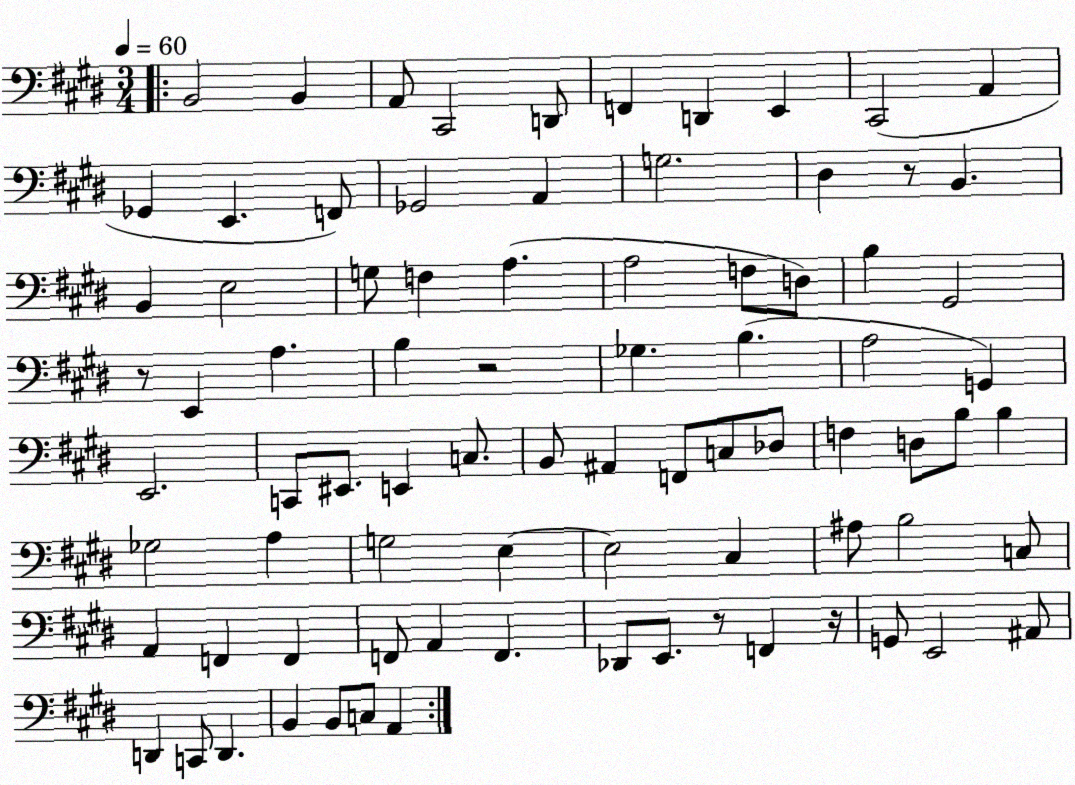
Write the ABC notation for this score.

X:1
T:
M:3/4
L:1/8
Q:1/4=60
K:E clef=bass
|: B,,4 B,,2 | A,, C,,4 =D,, | =F,,2 =D,,2 E,,2 | (C,,4 A,,2 |
_G,,2 E,,3 =F,,) | _G,,4 A,,2 | =G,6 | D,2 z B,,3 |
B,,2 E,4 | =G, =F,2 (A,3 | A,4 =F, =D,) | B,2 G,,4 |
z E,,2 A,3 | B,2 z4 | _G,3 (B,3 | A,4 =G,,2) |
E,,6 | =C,, ^E,,3/2 =E,,2 =C,3/2 | B,, ^A,,2 =F,, =C, _D, | =F,2 =D, B, B,2 |
_G,4 A,2 | =G,4 E,2- | E,4 C,2 | ^A, B,4 =C, |
A,,2 =F,,2 =F,,2 | =F,, A,,2 =F,,3 | _D,, E,,3/2 z =F,,2 z/2 | =G,, E,,4 ^A,, |
=D,,2 =C,, =D,,3 | B,,2 B,, =C, A,,2 :|